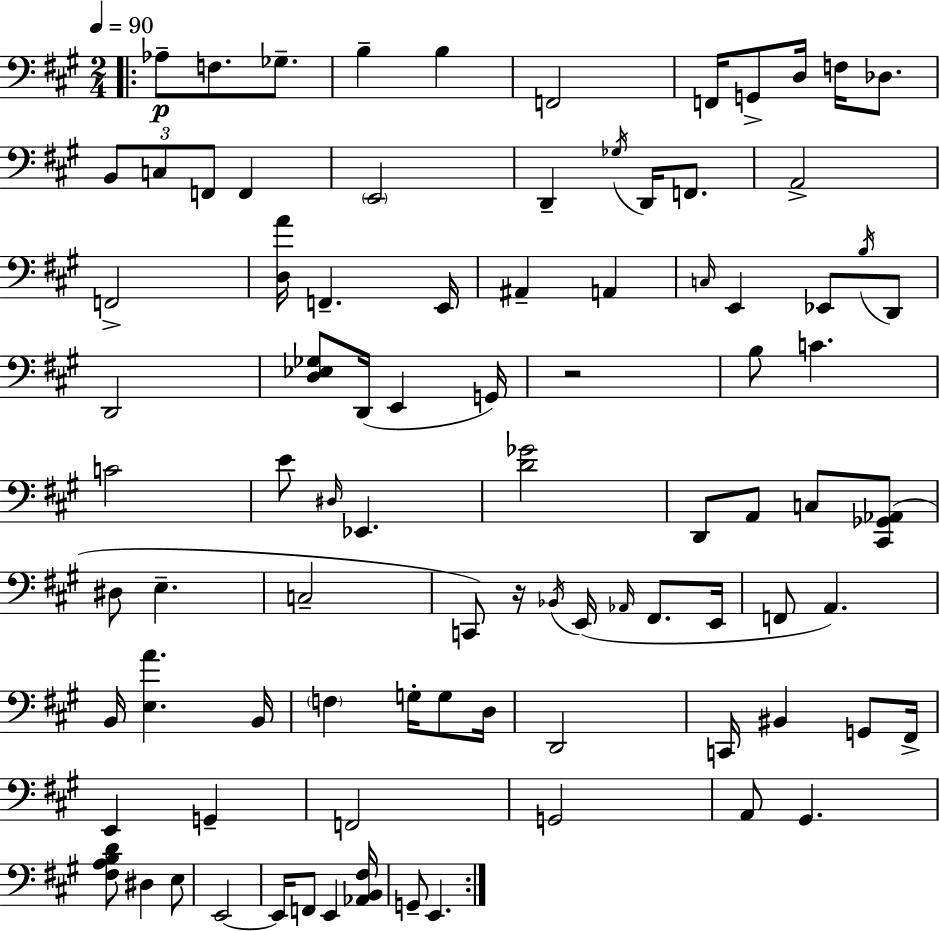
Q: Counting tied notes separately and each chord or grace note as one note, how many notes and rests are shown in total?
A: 89